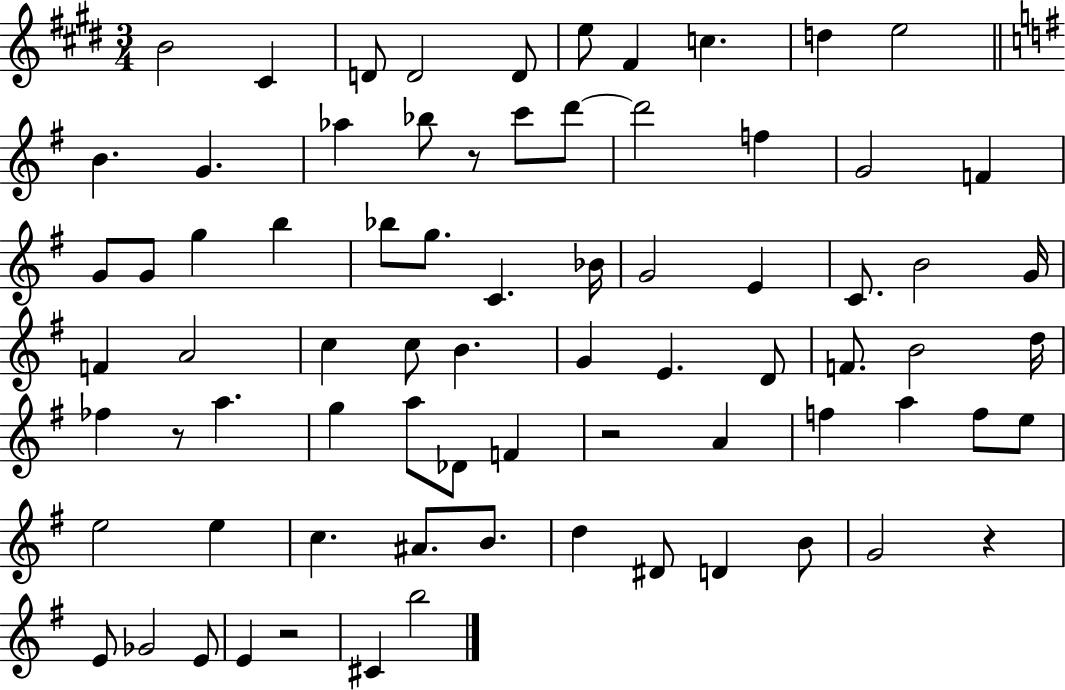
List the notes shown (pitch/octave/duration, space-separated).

B4/h C#4/q D4/e D4/h D4/e E5/e F#4/q C5/q. D5/q E5/h B4/q. G4/q. Ab5/q Bb5/e R/e C6/e D6/e D6/h F5/q G4/h F4/q G4/e G4/e G5/q B5/q Bb5/e G5/e. C4/q. Bb4/s G4/h E4/q C4/e. B4/h G4/s F4/q A4/h C5/q C5/e B4/q. G4/q E4/q. D4/e F4/e. B4/h D5/s Fb5/q R/e A5/q. G5/q A5/e Db4/e F4/q R/h A4/q F5/q A5/q F5/e E5/e E5/h E5/q C5/q. A#4/e. B4/e. D5/q D#4/e D4/q B4/e G4/h R/q E4/e Gb4/h E4/e E4/q R/h C#4/q B5/h